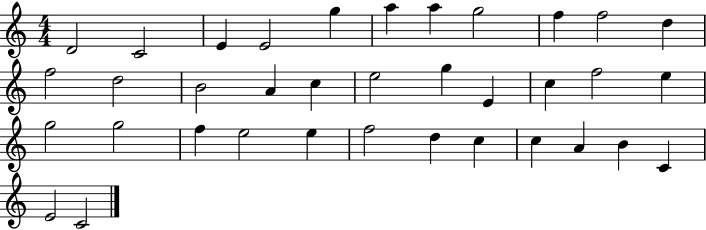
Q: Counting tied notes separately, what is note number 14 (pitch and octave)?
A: B4